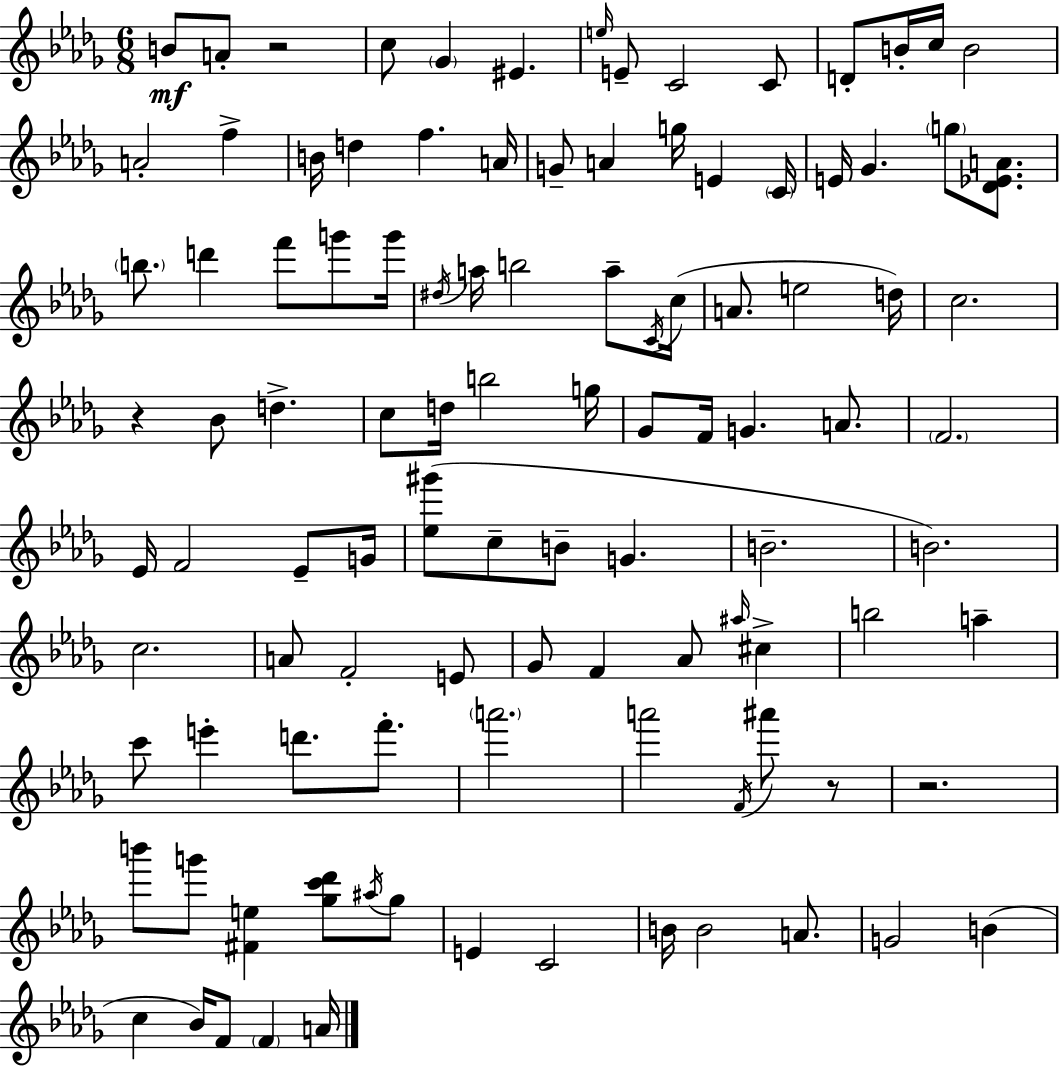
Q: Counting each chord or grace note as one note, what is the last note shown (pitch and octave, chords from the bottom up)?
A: A4